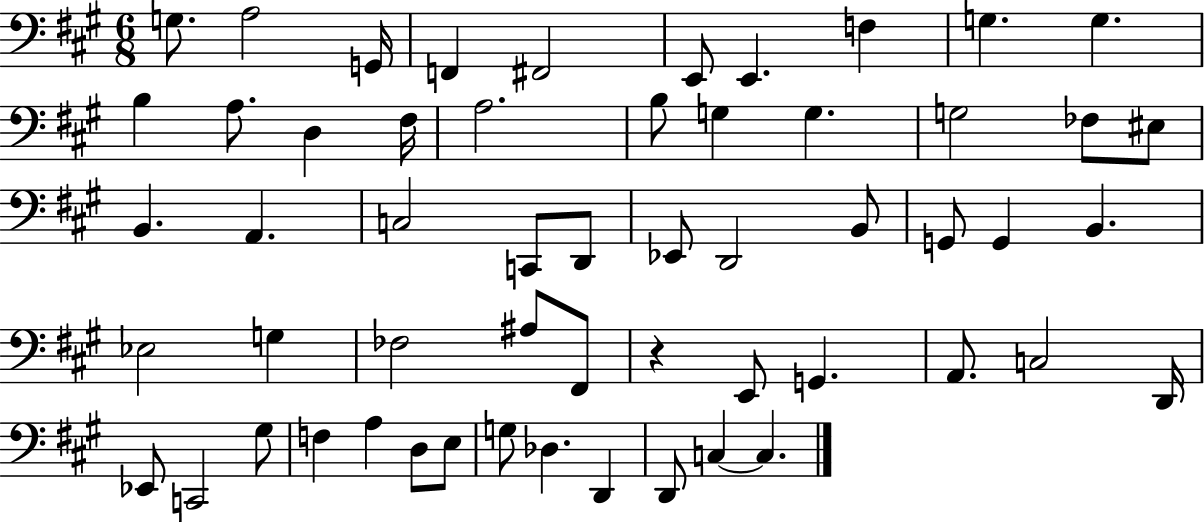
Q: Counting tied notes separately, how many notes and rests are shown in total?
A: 56